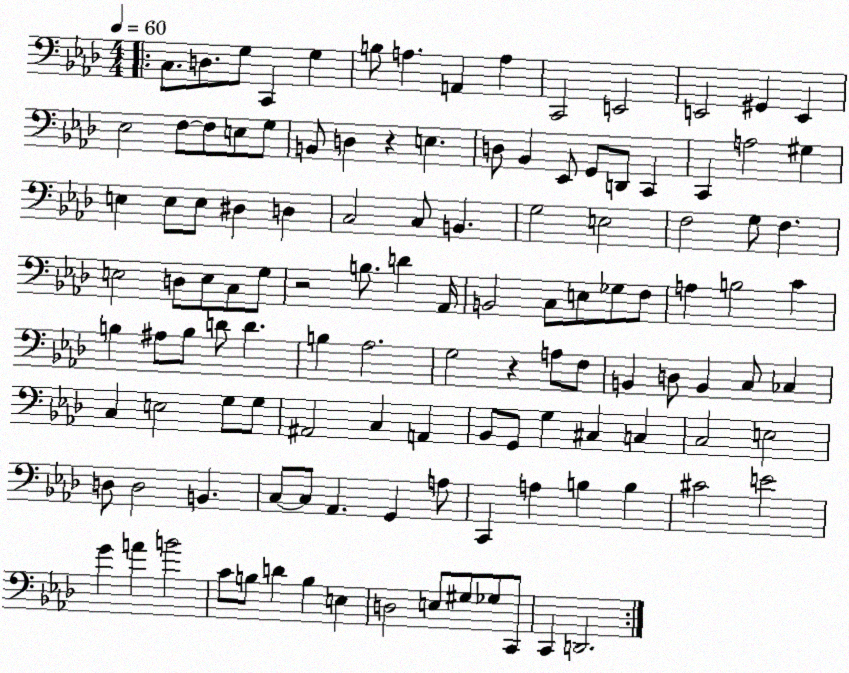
X:1
T:
M:4/4
L:1/8
Q:1/4=60
K:Ab clef=bass
|: C,3/2 =D,3/2 G, C,,2 G,2 | =B, =A,3 =A,,2 =A,2 | C,,4 =E,,4 | =E,,4 ^G,,2 =E,,2 |
E,4 F,- F, =E, G, | =B,, =D,2 z2 =E,3 | =D, B,,2 E,, G,, =D,, C,,2 | C,,2 =A,4 ^G,2 |
=E,2 =E, =E, ^D,2 =D,2 | C,4 C, =B,,3 | G,4 =E,4 | F,4 G, F,3 |
=E,4 =D, =E, C, G, | z4 =B,3/2 =D2 A,,/2 | =B,,4 C, =E, _G, F, | =A,2 =B,4 C2 |
=B,2 ^A, =B, =D =D3 | =B,2 A,6 | G,4 z2 =A, F, | =B,,2 =D, =B,,2 C, _C,2 |
C,2 =E,4 G, G, | ^A,,4 C,2 =A,,2 | B,, G,, G,2 ^C,2 =C,2 | C,4 =E,4 |
=D, =D,4 =B,,3 | C,- C, A,,3 G,,2 =A, | C,,2 =A,2 =B,2 =B,2 | ^C4 =E4 |
G2 =A2 =B4 | C =B, =D2 =B,2 =E,2 | =D,4 =E, ^G, _G, C,, | C,,2 =D,,6 :|